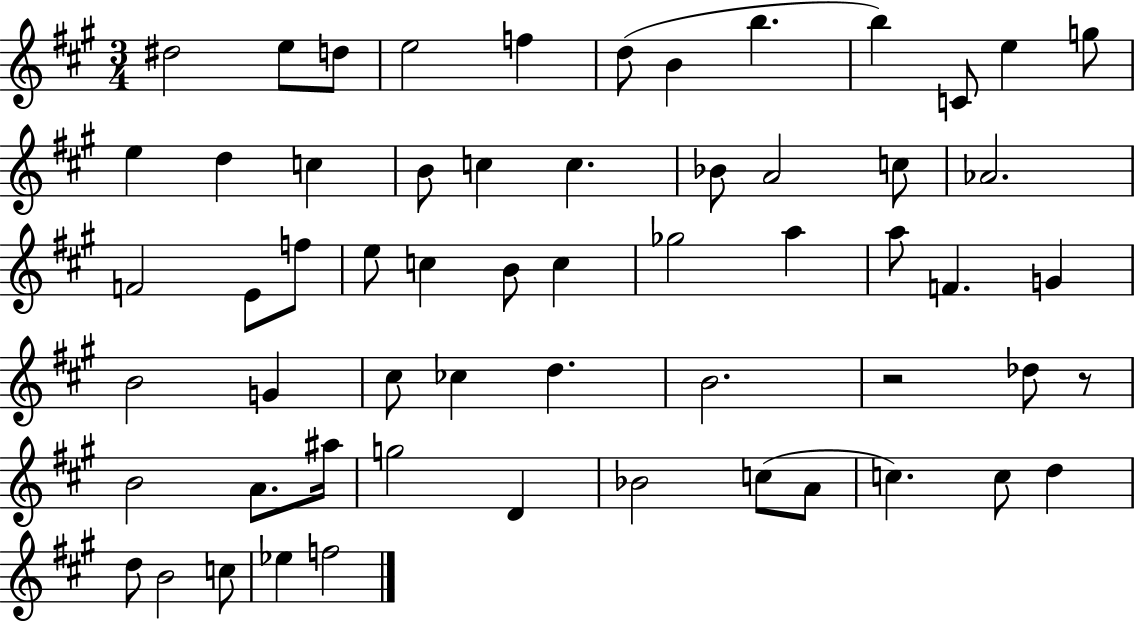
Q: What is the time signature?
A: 3/4